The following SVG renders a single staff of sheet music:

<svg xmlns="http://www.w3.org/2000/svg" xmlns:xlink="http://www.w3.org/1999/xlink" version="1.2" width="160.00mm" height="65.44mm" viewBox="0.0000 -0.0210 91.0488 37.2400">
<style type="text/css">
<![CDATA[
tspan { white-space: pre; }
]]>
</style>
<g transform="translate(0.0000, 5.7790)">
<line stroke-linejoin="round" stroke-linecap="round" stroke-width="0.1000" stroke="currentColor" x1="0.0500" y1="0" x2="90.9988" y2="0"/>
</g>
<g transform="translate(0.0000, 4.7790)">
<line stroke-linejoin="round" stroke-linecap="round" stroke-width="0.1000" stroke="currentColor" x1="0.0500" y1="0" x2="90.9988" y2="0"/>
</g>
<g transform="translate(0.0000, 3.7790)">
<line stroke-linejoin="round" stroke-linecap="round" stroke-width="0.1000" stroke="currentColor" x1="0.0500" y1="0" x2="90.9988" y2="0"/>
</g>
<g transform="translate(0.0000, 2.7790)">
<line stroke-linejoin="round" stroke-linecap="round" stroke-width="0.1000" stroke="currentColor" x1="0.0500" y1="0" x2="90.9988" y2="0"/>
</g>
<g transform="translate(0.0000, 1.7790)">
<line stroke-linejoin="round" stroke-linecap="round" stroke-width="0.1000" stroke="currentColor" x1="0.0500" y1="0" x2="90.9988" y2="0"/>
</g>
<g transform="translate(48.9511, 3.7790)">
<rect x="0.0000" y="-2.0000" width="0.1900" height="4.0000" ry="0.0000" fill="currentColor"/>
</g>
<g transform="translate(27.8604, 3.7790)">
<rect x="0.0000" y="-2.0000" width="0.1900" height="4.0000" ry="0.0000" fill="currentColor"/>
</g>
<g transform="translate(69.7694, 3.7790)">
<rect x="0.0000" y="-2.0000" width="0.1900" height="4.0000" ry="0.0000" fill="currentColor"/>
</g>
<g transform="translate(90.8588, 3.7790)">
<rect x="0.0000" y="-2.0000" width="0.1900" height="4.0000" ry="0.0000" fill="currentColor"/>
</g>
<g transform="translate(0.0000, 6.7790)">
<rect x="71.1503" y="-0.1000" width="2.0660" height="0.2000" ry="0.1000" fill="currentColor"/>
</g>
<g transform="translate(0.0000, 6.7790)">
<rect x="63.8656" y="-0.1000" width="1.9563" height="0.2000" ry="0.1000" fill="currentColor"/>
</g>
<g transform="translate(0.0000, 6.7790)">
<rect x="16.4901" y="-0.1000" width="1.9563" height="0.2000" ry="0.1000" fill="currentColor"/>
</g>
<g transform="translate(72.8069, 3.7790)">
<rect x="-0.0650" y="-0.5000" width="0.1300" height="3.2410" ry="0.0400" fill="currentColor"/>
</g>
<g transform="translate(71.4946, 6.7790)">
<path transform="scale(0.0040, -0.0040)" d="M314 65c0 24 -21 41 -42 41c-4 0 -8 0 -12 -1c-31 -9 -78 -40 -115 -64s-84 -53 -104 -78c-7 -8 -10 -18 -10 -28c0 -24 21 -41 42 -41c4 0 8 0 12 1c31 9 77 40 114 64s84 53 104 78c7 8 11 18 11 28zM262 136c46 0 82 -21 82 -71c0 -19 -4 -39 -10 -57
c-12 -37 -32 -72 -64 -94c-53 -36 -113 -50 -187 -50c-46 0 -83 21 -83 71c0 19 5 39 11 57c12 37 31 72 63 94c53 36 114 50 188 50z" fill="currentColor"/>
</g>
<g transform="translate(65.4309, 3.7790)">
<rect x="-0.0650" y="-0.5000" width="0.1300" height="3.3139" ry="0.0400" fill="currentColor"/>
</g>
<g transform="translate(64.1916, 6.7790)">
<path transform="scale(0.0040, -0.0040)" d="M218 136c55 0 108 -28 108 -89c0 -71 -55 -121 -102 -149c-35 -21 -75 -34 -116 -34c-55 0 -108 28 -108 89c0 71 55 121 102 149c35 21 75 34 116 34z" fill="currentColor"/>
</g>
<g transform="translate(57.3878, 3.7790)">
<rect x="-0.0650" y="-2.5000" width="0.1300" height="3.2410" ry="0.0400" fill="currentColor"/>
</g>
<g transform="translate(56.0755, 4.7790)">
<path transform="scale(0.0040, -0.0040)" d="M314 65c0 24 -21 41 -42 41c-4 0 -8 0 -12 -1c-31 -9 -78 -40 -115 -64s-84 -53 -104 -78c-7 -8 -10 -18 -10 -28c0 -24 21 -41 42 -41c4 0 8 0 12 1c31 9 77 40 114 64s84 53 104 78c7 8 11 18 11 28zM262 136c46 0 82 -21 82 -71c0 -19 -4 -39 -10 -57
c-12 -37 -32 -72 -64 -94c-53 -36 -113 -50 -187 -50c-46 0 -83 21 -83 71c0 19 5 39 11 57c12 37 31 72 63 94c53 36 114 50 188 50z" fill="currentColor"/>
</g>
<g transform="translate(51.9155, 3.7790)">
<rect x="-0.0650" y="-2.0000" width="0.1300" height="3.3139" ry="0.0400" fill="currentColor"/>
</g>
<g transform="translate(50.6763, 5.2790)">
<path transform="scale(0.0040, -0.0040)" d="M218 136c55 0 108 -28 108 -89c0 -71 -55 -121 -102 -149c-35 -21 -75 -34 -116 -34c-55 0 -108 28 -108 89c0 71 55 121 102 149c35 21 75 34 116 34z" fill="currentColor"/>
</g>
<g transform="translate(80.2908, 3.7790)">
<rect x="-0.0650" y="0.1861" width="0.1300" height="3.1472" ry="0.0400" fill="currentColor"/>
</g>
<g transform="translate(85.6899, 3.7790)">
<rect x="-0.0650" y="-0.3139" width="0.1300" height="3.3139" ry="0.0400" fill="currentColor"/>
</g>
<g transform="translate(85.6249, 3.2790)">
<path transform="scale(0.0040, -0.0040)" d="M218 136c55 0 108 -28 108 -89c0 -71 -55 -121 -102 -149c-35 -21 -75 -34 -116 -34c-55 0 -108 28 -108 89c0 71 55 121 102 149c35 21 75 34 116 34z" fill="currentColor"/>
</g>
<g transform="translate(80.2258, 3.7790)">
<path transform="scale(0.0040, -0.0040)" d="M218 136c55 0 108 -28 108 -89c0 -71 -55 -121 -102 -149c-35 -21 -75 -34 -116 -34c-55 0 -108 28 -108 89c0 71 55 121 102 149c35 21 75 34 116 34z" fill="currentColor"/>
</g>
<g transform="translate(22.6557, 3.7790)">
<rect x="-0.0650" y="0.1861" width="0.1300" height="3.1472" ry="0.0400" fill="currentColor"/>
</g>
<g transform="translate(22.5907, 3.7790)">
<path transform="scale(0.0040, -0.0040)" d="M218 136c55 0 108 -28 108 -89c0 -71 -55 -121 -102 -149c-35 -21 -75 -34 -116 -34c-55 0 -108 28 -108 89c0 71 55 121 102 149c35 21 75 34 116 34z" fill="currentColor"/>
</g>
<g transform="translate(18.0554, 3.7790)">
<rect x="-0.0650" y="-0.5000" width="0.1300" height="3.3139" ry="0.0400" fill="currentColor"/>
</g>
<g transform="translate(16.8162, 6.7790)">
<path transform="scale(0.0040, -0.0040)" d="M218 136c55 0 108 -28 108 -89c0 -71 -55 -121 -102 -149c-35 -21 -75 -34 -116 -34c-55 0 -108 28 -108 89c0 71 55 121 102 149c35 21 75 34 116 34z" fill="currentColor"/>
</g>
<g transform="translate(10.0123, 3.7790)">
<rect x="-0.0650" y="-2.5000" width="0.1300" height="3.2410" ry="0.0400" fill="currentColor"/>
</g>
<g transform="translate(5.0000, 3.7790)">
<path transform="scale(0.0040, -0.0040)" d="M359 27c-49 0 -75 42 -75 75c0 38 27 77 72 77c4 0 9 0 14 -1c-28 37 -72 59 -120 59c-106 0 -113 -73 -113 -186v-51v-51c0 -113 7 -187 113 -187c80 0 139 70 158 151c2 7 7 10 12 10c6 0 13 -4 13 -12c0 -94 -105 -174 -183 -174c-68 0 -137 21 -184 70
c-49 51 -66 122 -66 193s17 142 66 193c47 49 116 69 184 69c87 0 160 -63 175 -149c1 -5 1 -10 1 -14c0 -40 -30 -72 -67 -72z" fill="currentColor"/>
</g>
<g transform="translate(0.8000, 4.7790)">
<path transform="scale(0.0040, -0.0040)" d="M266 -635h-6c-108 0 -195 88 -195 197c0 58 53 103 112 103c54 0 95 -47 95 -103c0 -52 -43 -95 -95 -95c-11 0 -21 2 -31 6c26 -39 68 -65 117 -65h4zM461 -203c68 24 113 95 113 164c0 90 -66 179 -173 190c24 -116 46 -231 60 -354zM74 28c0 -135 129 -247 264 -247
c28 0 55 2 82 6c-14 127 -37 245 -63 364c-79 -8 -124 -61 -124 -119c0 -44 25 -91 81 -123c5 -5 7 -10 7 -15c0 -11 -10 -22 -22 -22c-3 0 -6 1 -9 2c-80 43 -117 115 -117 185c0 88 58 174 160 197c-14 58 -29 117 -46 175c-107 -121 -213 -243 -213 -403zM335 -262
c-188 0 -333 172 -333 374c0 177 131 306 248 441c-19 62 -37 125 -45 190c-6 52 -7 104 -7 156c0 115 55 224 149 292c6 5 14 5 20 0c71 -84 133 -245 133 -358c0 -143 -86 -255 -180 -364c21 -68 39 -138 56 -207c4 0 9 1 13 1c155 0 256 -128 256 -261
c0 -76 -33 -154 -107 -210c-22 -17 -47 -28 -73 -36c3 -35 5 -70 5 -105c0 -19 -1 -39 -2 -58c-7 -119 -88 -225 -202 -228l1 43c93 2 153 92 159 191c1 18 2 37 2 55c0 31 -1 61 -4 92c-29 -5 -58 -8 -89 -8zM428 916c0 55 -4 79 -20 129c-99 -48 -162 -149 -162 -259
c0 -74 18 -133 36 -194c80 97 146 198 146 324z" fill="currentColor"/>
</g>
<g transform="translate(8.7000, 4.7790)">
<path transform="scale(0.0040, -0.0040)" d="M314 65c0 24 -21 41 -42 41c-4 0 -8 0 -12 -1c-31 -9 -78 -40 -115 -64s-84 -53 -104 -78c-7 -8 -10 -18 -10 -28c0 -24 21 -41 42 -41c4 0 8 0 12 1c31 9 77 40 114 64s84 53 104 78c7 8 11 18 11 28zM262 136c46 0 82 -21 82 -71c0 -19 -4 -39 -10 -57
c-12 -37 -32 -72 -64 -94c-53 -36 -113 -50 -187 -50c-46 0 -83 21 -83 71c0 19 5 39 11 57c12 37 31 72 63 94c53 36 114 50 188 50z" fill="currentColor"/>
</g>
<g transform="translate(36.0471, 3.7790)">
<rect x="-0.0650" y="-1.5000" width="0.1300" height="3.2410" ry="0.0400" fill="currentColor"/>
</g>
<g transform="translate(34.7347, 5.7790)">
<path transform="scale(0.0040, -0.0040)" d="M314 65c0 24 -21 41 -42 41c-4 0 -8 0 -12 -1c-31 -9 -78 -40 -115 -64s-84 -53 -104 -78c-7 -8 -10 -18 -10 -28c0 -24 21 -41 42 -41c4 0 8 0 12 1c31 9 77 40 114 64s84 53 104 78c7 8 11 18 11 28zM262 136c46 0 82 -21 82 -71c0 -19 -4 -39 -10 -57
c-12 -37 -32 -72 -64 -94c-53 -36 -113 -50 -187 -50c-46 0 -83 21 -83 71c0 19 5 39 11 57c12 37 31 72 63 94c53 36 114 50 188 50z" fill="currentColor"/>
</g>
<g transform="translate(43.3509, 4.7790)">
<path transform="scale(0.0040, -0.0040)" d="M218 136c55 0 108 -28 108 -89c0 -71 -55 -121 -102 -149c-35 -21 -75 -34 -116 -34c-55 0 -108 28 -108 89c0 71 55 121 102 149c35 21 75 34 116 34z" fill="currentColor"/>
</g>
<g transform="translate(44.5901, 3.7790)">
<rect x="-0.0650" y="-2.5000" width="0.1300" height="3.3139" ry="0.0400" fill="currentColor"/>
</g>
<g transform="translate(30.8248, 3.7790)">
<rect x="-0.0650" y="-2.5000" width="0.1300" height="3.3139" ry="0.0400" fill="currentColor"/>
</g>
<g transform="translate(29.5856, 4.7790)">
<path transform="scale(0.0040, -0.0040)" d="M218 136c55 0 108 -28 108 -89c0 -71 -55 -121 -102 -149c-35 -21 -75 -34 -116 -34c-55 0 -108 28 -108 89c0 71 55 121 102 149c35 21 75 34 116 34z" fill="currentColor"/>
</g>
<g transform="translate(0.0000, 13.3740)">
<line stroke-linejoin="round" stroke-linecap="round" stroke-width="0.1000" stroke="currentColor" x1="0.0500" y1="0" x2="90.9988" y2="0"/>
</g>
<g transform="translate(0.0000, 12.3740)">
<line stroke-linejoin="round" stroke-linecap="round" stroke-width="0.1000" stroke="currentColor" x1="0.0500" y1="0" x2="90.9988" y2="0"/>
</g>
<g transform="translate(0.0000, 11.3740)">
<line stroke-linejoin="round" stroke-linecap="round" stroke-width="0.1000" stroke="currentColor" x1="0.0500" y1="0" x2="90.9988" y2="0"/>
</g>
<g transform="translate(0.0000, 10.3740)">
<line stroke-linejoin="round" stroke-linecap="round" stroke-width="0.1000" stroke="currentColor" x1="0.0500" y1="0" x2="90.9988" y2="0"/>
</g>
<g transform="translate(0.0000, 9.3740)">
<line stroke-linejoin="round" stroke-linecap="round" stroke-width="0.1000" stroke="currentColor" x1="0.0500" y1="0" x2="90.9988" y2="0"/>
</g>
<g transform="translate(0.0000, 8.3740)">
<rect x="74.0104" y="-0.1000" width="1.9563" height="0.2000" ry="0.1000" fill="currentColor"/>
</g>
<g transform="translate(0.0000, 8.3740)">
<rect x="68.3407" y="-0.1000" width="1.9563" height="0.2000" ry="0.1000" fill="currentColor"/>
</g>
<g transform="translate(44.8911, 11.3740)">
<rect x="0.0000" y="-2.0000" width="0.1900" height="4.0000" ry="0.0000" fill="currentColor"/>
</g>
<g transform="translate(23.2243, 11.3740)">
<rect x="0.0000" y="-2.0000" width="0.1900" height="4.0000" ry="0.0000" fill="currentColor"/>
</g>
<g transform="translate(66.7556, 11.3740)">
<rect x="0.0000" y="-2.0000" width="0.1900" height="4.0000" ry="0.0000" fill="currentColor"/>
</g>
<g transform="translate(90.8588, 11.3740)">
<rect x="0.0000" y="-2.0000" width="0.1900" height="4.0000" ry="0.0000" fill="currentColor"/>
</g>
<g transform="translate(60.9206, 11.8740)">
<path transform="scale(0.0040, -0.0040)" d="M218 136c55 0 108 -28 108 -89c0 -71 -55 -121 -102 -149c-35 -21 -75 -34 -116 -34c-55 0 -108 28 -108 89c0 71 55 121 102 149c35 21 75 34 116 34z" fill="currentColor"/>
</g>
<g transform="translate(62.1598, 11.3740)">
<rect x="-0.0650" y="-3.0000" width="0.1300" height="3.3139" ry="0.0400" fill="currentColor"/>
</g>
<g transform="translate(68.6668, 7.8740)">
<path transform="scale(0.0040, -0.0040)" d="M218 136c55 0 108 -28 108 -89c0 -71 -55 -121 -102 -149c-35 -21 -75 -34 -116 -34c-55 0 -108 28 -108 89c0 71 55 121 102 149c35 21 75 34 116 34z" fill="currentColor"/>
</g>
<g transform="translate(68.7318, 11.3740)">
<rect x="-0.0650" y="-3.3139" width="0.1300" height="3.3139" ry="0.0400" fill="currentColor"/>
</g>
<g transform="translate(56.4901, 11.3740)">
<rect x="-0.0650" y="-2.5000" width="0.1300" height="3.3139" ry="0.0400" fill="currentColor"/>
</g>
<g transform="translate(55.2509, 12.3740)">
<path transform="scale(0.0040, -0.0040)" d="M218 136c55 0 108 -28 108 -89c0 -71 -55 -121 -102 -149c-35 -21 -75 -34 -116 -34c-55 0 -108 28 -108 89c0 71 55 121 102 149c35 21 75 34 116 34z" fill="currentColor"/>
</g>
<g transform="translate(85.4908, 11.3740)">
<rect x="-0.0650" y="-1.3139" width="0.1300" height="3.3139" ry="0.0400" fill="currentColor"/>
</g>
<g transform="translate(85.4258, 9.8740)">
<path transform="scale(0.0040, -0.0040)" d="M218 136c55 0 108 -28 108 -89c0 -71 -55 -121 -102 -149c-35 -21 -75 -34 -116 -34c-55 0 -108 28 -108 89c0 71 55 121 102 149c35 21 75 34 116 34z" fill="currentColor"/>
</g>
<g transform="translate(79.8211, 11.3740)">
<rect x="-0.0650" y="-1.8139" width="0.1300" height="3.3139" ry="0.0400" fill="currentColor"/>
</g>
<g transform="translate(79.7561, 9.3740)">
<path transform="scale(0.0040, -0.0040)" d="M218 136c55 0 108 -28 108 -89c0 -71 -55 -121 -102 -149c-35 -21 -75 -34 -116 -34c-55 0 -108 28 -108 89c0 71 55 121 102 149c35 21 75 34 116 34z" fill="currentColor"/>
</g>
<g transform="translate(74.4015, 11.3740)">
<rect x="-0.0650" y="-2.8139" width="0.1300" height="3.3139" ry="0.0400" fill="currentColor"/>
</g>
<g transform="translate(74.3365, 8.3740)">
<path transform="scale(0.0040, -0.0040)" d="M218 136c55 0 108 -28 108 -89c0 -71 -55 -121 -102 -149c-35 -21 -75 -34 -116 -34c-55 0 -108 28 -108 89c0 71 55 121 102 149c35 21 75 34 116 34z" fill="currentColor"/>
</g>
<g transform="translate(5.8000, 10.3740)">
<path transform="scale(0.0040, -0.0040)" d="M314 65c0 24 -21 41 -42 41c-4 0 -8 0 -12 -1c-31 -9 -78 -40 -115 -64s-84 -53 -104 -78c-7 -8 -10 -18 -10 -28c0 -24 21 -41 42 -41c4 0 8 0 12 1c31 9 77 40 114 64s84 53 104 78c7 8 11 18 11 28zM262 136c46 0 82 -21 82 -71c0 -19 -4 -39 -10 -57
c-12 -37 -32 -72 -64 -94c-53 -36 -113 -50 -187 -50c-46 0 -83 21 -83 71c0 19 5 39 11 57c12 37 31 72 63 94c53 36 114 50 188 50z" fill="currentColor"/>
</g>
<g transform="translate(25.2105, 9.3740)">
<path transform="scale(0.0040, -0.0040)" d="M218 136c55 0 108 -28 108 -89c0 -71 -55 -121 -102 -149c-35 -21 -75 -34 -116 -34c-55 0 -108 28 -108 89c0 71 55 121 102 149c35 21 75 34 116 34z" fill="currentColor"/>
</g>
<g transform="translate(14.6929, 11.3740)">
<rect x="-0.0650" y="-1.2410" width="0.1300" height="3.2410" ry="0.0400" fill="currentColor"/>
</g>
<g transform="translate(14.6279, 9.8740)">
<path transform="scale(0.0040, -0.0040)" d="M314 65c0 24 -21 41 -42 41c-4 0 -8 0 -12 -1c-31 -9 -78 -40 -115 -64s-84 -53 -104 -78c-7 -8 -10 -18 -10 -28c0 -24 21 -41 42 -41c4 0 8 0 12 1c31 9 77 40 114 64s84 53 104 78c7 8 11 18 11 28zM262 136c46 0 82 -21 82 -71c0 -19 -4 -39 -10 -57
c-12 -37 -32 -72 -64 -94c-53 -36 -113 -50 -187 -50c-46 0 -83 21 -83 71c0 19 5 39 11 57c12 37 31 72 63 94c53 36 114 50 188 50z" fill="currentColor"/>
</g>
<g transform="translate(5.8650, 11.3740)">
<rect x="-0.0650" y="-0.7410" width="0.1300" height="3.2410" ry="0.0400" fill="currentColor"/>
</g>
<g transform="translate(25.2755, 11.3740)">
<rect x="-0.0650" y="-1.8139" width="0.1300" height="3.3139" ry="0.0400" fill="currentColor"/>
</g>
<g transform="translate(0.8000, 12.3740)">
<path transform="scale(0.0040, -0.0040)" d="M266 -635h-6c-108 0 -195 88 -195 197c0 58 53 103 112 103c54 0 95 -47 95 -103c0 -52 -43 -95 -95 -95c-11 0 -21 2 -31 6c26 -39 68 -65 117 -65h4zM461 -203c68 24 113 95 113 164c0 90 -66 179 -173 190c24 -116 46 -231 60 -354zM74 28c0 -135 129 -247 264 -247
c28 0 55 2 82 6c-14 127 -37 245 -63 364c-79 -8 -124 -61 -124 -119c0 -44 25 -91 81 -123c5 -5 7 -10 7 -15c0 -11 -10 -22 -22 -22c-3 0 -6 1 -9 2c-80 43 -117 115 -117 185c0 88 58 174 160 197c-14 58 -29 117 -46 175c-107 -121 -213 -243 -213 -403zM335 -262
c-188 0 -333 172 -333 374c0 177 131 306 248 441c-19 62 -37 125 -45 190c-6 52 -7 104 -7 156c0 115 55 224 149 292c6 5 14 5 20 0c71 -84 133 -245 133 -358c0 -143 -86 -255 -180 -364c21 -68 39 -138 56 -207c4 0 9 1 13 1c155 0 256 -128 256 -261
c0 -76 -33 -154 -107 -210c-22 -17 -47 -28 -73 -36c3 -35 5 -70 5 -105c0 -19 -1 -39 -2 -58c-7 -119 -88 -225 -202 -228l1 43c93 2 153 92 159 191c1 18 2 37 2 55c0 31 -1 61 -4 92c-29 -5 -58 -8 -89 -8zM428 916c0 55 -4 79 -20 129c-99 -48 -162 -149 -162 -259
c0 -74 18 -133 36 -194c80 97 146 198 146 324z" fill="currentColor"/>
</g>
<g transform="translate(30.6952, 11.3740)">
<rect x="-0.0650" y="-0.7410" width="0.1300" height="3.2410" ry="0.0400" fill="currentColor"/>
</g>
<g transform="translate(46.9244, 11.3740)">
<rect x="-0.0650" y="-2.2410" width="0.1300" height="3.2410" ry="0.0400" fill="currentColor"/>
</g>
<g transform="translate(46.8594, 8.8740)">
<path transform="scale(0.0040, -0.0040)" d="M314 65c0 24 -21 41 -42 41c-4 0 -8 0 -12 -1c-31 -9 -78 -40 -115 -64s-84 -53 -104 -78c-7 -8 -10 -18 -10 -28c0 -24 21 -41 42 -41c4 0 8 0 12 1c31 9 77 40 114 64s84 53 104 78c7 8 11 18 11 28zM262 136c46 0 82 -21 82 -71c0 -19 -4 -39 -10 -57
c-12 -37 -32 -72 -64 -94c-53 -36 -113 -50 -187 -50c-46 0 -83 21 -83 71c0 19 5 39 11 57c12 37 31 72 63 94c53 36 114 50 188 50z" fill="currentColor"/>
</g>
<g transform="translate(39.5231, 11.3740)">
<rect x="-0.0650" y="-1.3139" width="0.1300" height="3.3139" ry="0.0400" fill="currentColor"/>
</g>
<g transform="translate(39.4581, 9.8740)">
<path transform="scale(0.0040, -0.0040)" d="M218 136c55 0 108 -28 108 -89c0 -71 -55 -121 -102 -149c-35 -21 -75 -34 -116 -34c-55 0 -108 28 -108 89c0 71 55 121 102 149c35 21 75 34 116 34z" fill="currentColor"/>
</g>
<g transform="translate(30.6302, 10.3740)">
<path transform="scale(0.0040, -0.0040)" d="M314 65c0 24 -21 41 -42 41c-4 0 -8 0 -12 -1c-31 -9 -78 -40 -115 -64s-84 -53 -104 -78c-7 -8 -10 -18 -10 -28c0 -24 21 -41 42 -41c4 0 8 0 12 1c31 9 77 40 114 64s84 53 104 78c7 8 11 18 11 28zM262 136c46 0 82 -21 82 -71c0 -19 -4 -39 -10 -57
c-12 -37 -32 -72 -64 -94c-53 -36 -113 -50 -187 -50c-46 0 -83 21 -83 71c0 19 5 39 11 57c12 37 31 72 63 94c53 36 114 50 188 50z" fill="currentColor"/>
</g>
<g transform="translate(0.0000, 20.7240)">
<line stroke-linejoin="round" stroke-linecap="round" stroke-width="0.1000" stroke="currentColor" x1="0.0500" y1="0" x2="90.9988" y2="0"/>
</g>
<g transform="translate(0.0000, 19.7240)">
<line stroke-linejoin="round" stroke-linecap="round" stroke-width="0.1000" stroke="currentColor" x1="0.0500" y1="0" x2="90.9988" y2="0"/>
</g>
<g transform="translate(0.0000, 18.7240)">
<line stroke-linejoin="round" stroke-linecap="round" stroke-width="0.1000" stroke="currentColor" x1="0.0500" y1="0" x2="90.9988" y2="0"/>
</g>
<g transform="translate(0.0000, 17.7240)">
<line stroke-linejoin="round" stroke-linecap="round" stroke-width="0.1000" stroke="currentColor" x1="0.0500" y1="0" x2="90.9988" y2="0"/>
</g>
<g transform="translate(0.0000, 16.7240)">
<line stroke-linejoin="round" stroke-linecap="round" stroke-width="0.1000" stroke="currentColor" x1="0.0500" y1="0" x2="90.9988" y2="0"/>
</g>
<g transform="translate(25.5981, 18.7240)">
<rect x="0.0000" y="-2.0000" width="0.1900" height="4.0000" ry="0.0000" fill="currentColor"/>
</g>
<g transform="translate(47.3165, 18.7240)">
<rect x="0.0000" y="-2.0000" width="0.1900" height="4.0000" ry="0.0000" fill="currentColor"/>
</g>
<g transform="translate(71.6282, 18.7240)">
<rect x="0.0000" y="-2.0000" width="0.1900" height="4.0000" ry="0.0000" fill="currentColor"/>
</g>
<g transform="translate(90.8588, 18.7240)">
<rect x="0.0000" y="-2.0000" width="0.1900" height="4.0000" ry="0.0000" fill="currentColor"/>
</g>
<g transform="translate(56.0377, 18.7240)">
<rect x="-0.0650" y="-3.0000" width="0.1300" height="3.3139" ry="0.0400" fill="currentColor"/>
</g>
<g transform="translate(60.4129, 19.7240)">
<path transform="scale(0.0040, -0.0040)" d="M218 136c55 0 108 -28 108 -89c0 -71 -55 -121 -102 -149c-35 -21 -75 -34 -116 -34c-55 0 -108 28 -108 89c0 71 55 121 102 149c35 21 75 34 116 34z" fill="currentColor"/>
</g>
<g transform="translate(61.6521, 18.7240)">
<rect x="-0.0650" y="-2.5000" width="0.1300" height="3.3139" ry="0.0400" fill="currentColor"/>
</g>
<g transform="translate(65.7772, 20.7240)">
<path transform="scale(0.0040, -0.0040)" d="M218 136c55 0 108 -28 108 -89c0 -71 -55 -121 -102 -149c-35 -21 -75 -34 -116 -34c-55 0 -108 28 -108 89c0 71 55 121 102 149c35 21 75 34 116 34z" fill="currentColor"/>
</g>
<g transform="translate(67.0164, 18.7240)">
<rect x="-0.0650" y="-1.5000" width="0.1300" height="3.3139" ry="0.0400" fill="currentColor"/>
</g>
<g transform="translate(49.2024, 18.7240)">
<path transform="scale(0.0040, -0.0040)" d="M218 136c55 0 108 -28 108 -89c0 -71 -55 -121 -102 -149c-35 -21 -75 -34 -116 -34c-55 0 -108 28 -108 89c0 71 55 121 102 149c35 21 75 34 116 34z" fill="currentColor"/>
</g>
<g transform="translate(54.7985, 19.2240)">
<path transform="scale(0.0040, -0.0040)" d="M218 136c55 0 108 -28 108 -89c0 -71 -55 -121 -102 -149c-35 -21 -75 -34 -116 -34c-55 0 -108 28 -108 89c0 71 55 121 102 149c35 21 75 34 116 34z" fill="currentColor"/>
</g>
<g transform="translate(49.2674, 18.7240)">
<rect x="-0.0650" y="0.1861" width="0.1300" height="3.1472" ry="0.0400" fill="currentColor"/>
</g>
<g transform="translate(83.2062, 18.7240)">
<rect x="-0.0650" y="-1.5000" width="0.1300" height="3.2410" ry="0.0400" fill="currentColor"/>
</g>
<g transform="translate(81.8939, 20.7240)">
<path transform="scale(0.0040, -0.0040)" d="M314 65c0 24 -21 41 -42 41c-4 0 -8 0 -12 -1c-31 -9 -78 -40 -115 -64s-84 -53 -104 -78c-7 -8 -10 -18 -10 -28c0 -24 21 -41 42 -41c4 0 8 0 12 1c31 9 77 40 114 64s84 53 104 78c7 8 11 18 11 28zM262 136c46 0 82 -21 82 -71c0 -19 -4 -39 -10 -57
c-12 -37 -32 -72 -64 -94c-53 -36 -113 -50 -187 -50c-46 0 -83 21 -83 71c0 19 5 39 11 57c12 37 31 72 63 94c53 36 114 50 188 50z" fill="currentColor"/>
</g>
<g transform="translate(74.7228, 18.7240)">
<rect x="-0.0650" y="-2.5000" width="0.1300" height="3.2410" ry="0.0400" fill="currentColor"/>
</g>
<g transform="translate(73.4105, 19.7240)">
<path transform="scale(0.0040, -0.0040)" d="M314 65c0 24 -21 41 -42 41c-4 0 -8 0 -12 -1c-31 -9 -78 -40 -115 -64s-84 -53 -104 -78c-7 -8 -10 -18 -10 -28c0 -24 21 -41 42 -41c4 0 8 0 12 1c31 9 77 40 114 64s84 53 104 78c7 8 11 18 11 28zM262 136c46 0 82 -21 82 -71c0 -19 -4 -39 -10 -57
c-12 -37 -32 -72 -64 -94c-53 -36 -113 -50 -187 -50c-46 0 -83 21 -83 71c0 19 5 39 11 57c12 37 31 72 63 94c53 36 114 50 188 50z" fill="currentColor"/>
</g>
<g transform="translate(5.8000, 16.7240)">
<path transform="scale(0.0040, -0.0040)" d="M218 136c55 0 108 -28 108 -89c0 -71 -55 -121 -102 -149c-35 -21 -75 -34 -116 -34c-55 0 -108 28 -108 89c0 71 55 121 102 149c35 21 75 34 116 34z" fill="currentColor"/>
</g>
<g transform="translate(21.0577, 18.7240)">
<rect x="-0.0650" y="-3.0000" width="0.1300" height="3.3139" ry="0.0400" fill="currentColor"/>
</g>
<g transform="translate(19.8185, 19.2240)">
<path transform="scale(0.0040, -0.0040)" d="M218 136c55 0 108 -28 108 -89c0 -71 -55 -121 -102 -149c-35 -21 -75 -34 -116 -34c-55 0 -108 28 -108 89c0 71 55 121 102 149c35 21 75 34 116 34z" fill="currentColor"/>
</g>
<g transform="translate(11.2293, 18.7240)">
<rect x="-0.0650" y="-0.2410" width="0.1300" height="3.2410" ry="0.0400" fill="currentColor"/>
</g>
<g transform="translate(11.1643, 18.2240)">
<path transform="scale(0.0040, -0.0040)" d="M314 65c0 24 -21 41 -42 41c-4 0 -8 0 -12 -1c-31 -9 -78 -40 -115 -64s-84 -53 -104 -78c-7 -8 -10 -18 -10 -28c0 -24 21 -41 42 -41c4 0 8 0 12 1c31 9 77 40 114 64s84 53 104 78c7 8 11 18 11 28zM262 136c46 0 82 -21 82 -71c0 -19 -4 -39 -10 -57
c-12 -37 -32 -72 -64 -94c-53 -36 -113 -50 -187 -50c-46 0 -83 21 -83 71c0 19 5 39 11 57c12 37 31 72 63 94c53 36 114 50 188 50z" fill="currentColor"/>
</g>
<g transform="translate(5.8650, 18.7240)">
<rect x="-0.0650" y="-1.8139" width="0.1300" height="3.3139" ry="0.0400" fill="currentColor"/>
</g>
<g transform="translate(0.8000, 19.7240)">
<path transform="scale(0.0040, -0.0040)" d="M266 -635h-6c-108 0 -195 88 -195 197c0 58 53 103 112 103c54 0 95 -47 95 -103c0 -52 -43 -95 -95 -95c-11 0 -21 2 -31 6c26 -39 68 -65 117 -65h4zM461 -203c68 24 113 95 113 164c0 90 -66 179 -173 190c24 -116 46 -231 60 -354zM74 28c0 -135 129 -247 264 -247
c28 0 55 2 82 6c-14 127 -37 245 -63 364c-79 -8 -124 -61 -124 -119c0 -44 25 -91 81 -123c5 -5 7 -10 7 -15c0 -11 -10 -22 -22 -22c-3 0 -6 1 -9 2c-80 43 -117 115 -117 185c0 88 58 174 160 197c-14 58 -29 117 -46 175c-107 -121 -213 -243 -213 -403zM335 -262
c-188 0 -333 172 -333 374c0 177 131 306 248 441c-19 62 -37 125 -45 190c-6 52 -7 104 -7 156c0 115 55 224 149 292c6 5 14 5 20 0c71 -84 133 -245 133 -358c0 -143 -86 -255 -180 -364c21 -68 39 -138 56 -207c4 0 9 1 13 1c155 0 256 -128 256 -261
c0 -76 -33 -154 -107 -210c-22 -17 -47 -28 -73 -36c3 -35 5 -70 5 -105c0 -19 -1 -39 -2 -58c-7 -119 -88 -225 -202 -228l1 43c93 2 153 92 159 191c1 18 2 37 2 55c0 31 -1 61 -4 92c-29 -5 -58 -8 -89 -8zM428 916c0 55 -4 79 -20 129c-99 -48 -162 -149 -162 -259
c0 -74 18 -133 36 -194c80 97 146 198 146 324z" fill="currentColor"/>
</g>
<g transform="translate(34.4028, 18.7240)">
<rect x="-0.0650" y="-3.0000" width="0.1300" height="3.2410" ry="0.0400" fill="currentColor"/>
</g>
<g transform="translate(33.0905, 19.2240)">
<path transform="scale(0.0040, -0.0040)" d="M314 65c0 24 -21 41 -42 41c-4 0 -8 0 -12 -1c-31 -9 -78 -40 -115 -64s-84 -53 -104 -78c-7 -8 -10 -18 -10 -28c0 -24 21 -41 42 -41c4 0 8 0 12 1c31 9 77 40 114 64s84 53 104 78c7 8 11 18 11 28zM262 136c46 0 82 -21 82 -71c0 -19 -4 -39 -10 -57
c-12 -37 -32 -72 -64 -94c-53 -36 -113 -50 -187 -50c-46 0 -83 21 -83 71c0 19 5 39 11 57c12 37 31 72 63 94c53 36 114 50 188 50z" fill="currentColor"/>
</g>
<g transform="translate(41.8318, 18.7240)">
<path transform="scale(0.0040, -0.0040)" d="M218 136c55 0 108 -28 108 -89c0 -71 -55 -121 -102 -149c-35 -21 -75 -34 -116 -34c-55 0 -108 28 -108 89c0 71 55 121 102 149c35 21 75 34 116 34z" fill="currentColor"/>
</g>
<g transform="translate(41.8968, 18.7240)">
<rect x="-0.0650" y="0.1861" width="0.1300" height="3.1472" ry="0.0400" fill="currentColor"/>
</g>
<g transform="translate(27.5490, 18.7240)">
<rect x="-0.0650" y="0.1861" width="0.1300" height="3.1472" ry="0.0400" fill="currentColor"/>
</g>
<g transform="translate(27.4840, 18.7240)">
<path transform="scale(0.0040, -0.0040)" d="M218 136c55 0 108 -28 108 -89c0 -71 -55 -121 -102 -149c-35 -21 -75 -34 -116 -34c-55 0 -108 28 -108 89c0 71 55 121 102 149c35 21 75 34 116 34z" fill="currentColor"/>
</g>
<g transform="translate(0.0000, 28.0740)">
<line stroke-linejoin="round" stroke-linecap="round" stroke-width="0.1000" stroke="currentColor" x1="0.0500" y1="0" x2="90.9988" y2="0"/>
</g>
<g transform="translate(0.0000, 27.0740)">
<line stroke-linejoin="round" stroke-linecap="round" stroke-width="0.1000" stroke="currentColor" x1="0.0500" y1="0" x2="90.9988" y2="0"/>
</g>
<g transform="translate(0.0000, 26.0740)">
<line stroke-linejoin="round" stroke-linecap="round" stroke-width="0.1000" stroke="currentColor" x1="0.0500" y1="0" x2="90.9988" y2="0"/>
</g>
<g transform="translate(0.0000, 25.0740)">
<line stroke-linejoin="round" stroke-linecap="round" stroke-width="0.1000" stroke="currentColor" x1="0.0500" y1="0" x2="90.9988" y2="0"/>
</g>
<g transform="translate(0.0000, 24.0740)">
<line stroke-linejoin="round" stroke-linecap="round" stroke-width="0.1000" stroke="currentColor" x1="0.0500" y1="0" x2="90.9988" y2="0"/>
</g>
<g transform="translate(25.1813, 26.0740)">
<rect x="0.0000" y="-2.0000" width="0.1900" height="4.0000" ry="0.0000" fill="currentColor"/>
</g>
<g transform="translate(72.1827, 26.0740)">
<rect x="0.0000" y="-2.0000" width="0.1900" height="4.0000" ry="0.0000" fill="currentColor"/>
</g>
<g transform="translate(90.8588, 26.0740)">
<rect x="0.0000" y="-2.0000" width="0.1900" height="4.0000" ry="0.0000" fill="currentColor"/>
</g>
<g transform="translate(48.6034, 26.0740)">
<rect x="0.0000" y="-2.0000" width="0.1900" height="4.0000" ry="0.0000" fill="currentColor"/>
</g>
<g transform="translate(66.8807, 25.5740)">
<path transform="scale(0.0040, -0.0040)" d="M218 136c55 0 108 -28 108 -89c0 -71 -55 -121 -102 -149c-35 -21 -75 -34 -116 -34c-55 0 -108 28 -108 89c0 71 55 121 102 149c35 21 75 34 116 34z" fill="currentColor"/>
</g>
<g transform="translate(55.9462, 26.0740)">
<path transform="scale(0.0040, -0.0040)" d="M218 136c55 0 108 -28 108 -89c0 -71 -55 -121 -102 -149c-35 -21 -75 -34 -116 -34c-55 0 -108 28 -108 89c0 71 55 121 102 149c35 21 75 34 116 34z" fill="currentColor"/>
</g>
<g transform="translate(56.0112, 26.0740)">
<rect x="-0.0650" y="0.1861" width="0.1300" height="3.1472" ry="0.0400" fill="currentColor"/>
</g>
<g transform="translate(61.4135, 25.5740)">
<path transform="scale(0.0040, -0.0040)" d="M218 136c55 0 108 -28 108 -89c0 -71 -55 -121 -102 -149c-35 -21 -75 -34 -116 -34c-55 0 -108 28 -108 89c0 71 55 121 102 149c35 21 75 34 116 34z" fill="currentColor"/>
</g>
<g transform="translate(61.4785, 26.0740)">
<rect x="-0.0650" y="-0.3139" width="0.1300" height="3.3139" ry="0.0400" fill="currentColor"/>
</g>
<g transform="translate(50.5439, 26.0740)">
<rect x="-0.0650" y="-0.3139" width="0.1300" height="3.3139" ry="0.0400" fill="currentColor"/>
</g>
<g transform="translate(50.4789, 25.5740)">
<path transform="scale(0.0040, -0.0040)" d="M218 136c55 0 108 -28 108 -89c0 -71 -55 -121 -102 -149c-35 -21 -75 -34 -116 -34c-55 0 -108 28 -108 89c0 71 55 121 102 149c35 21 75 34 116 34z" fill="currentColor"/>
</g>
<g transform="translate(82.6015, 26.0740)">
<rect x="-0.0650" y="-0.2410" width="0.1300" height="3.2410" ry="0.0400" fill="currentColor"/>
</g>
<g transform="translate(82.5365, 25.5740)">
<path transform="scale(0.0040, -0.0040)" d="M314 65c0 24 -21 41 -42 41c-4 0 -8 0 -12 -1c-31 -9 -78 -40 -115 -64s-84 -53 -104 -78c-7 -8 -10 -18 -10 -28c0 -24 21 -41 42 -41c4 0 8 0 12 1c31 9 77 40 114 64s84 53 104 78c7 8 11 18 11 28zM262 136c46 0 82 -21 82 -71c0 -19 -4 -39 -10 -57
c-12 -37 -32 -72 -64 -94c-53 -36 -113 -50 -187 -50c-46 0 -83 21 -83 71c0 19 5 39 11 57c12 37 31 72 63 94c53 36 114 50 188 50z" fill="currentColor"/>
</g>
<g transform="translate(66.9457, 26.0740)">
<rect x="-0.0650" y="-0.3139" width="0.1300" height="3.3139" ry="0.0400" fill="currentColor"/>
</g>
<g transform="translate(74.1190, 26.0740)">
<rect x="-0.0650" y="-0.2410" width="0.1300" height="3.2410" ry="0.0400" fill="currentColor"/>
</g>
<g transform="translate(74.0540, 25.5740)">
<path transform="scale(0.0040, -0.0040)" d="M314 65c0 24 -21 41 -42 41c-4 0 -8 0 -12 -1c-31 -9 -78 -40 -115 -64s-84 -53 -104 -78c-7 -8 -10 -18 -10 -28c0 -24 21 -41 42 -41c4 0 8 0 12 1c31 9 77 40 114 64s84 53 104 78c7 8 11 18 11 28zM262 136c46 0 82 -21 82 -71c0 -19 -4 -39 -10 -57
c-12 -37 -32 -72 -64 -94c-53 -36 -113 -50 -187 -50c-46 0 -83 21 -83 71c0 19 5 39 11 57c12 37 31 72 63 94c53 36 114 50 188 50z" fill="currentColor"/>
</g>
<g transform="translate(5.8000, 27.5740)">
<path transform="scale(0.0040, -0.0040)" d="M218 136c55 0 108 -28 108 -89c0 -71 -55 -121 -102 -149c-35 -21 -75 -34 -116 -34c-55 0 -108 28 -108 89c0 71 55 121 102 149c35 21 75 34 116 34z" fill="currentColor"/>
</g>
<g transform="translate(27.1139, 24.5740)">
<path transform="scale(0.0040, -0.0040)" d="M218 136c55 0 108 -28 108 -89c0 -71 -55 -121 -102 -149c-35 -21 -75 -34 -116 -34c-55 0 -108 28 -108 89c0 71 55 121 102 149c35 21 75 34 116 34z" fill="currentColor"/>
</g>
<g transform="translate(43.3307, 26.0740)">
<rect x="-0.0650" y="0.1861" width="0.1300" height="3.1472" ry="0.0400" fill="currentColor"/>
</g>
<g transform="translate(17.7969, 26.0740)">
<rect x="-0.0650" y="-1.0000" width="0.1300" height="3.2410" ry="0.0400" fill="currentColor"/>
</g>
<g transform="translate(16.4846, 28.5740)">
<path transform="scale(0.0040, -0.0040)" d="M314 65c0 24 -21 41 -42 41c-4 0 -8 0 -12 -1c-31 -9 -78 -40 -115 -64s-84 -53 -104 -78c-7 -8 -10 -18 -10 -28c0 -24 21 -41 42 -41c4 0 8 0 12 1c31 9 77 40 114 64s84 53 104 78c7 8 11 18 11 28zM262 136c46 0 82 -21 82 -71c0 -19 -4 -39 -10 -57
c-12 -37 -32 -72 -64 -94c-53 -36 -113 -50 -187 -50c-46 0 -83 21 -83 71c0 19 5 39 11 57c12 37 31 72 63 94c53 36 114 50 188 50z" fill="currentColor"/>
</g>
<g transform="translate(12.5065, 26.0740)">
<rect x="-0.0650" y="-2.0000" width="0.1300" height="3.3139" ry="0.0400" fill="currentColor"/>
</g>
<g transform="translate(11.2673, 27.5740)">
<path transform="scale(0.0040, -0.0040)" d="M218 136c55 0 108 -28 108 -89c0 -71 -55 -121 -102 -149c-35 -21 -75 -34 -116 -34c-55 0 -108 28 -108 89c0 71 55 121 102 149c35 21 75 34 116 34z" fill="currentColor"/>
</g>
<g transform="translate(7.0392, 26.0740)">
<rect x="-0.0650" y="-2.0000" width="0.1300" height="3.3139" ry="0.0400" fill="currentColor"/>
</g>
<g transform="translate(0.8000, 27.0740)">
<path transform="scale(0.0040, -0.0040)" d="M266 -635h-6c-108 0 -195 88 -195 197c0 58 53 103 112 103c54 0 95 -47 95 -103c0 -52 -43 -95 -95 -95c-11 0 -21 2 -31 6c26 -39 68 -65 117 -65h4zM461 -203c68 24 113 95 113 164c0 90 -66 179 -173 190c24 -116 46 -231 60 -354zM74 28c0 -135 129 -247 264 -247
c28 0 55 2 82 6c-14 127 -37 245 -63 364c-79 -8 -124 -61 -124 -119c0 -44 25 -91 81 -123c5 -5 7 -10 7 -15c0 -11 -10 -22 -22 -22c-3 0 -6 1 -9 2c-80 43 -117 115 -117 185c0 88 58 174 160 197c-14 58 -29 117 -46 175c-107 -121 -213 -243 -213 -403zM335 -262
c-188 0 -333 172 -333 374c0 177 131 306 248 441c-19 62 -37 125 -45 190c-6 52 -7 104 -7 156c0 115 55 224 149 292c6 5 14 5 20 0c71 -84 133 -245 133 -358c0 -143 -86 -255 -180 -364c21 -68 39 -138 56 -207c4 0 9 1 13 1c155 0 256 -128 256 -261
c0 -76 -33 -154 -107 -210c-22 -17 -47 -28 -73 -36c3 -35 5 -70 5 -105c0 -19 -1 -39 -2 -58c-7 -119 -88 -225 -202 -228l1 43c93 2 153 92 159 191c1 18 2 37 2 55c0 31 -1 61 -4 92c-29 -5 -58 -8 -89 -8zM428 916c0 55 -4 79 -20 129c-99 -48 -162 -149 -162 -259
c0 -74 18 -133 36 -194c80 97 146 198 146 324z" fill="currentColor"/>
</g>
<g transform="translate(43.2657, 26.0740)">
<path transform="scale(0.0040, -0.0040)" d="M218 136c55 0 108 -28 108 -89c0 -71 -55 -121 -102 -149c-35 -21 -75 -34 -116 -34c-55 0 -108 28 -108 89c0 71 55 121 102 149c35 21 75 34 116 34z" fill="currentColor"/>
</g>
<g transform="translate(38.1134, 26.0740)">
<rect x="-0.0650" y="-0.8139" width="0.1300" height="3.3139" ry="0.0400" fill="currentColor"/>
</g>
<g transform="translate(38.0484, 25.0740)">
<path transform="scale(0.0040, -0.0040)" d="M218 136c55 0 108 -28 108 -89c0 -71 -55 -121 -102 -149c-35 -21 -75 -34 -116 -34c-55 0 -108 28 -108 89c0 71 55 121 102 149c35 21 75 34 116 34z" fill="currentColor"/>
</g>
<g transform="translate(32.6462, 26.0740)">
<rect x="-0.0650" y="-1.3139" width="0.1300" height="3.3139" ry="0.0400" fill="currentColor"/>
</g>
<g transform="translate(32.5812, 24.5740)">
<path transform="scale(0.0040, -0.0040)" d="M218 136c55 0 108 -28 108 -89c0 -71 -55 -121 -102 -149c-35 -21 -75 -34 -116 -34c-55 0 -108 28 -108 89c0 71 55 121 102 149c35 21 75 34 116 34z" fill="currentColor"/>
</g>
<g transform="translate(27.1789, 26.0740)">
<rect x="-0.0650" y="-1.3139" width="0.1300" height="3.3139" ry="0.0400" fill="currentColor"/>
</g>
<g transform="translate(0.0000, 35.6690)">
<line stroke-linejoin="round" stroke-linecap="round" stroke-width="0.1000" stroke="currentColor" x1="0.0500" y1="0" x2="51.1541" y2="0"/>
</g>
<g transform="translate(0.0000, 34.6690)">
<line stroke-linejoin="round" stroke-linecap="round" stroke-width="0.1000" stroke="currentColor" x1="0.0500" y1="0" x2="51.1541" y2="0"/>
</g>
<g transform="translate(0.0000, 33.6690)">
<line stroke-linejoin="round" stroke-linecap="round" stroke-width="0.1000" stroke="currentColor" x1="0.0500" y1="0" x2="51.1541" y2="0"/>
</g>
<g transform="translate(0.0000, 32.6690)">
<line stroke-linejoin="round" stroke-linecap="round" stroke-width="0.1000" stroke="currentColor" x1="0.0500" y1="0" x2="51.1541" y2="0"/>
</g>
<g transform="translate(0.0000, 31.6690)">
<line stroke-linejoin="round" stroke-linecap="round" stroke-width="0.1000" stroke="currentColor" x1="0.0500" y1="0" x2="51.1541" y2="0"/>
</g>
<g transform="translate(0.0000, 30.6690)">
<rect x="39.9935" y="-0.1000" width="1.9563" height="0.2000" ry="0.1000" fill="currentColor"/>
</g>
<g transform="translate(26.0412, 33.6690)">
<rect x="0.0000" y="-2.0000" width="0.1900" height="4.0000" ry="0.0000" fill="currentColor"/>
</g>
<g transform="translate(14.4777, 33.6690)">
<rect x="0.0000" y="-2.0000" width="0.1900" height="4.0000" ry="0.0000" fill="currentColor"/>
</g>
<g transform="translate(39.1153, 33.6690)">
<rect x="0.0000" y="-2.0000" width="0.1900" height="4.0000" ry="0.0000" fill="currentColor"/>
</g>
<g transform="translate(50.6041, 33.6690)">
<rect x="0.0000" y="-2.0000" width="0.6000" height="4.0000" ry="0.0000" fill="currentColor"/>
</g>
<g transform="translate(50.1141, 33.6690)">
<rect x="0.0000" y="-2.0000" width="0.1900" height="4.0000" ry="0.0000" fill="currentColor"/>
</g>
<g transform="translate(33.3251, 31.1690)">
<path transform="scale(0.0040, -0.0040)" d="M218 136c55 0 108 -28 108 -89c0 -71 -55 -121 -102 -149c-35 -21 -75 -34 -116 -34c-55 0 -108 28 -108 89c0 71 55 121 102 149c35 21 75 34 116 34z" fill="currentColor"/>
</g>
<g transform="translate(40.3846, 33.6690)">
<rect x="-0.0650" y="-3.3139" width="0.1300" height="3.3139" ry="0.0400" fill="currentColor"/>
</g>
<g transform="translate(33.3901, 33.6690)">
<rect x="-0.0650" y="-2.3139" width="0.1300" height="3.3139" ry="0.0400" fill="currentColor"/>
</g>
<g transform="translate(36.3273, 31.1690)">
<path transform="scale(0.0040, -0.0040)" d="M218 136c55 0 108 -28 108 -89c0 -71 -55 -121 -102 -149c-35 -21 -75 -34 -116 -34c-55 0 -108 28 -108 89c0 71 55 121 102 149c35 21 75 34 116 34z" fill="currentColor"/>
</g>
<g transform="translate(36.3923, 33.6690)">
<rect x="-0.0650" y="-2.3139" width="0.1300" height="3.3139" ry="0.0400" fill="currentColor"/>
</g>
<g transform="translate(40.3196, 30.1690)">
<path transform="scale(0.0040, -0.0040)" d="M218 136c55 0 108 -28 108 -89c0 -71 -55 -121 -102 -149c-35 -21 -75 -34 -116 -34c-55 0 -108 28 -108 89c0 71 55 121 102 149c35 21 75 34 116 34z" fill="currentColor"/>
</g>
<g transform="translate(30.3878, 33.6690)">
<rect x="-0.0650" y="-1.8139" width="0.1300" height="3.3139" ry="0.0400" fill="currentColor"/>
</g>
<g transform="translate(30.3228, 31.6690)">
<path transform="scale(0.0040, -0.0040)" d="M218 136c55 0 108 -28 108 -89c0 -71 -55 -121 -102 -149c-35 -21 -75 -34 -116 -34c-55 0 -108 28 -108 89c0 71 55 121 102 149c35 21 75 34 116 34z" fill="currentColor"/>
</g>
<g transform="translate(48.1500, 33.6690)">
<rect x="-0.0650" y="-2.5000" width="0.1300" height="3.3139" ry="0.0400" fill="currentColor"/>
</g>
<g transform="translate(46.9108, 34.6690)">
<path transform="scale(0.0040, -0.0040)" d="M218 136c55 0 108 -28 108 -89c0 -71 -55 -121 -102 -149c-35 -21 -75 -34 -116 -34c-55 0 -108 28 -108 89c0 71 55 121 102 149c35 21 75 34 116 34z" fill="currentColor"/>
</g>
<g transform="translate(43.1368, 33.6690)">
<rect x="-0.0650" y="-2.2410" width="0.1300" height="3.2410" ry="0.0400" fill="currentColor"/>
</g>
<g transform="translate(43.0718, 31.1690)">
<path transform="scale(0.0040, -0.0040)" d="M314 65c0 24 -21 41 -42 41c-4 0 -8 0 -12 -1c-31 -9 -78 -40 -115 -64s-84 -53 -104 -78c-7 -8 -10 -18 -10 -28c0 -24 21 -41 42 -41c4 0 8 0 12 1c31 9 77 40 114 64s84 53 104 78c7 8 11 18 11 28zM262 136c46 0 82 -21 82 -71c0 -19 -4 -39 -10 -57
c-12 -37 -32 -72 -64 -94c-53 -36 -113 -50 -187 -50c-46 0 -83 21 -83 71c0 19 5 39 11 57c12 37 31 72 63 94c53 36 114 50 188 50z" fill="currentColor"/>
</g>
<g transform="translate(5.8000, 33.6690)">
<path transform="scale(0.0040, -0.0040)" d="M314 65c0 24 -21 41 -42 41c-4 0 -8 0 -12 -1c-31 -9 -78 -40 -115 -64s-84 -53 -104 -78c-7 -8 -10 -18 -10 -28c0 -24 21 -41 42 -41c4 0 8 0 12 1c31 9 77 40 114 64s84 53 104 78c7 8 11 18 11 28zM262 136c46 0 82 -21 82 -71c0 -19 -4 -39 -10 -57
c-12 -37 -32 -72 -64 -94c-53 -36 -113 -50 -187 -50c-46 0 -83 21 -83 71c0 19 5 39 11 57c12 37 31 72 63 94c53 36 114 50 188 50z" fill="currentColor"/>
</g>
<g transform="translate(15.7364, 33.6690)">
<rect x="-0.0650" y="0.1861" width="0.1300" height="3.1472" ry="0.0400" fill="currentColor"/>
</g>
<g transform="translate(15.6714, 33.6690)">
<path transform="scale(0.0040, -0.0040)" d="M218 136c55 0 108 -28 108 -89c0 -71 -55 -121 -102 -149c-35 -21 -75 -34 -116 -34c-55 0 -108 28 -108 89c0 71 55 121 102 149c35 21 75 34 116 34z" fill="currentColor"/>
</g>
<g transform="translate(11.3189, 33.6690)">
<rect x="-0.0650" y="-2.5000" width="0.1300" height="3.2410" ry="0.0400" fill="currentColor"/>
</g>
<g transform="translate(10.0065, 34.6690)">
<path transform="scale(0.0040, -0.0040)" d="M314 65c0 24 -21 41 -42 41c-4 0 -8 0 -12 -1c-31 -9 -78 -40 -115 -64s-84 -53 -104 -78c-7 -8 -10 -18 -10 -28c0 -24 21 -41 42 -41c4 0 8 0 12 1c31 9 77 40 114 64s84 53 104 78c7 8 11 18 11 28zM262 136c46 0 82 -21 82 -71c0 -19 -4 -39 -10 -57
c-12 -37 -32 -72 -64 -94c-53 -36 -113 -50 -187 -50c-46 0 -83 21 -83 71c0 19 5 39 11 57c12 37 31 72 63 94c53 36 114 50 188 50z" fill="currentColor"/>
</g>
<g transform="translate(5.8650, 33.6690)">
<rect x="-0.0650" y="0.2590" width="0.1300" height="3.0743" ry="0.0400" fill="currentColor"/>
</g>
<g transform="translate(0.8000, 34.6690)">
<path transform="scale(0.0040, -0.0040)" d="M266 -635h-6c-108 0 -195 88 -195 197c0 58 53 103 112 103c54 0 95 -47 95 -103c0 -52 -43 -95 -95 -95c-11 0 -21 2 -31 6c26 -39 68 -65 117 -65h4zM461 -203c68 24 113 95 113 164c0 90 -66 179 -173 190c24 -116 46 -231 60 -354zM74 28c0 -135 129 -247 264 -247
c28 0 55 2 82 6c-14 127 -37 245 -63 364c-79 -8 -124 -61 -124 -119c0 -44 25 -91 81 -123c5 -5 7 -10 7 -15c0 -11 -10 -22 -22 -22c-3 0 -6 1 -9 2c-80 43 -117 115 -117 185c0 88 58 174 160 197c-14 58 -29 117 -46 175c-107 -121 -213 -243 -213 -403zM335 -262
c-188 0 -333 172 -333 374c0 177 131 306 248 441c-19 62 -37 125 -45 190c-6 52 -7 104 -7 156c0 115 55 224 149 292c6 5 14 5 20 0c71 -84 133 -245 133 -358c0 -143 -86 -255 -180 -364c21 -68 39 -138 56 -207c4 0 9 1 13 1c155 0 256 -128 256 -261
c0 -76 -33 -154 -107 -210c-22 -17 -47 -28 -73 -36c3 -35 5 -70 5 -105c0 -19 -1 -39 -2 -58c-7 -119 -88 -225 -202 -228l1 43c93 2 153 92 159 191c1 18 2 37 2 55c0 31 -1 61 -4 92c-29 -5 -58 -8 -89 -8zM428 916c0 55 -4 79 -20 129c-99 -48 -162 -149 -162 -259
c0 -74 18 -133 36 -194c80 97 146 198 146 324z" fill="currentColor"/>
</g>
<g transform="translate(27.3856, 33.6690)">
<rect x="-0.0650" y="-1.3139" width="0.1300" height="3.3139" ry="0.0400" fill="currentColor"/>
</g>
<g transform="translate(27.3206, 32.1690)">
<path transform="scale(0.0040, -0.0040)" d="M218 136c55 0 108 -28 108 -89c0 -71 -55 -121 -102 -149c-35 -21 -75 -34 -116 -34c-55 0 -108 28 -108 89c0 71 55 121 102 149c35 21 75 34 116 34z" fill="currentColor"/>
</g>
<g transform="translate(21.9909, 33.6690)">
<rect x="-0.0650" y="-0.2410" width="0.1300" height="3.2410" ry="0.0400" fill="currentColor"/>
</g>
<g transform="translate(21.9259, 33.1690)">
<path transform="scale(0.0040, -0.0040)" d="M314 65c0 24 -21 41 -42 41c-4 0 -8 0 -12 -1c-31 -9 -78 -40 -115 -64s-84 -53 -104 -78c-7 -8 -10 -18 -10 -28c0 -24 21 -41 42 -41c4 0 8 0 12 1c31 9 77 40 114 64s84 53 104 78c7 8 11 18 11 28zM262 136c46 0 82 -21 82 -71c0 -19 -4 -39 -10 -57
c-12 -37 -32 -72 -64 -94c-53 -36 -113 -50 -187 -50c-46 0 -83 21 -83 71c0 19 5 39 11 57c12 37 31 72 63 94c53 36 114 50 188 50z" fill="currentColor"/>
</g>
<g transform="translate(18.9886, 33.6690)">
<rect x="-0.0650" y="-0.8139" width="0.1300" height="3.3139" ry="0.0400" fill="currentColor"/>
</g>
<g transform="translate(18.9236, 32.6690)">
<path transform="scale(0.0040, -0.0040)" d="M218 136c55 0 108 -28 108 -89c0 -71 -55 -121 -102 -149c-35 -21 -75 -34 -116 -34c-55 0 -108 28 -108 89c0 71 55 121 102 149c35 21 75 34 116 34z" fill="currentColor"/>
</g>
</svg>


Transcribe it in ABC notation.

X:1
T:
M:C
L:1/8
K:C
G4 C2 B2 | G2 E4 G2 | F2 G4 C2 | C4 B2 c2 |
d4 e4 | f2 d4 e2 | g4 G2 A2 | b2 a2 f2 e2 |
f2 c4 A2 | B2 A4 B2 | B2 A2 G2 E2 | G4 E4 |
F2 F2 D4 | e2 e2 d2 B2 | c2 B2 c2 c2 | c4 c4 |
B4 G4 | B2 d2 c4 | e2 f2 g2 g2 | b2 g4 G2 |]